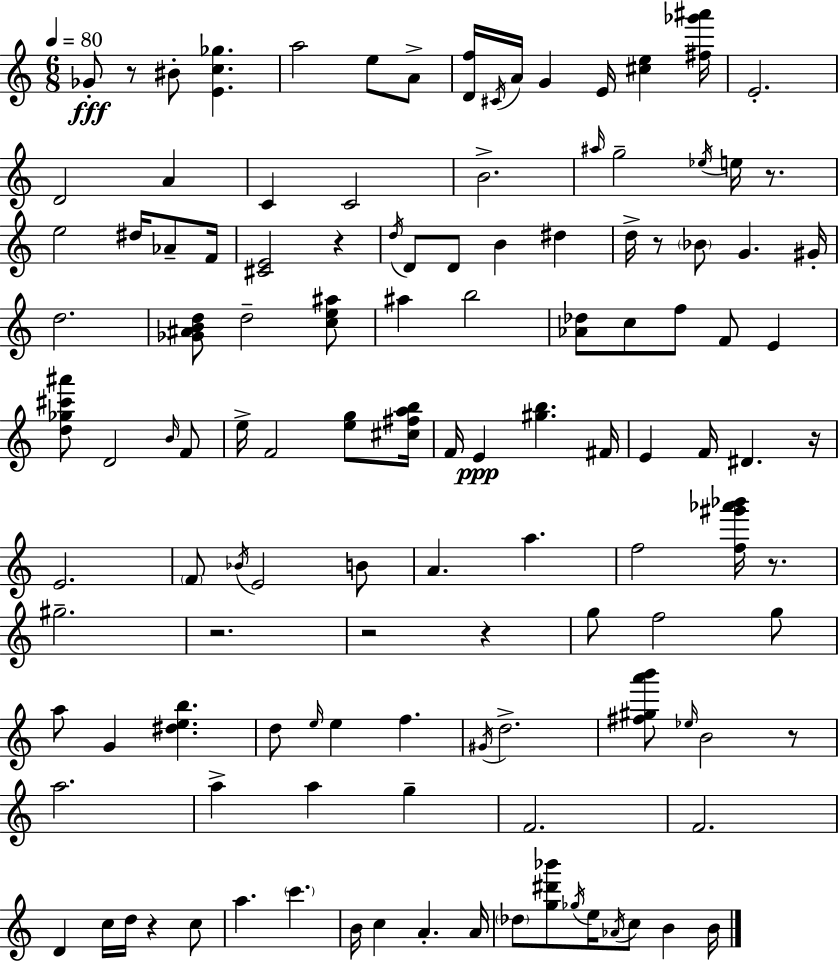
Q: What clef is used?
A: treble